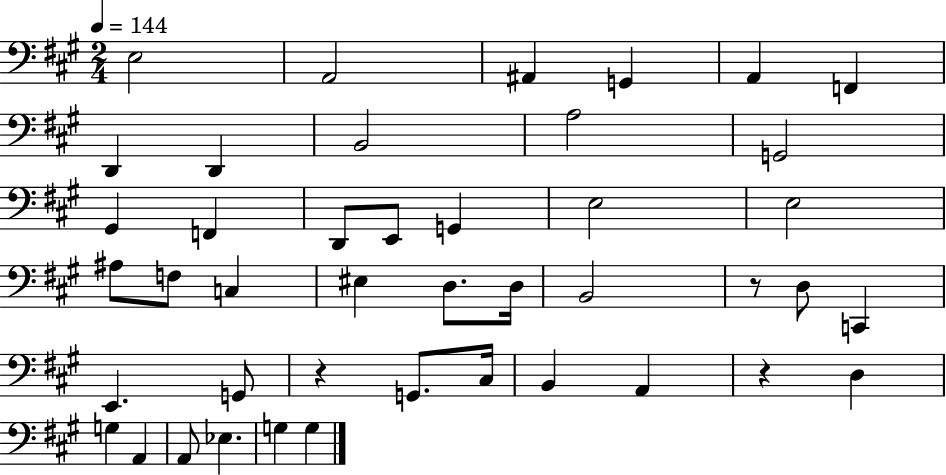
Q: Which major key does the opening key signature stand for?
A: A major